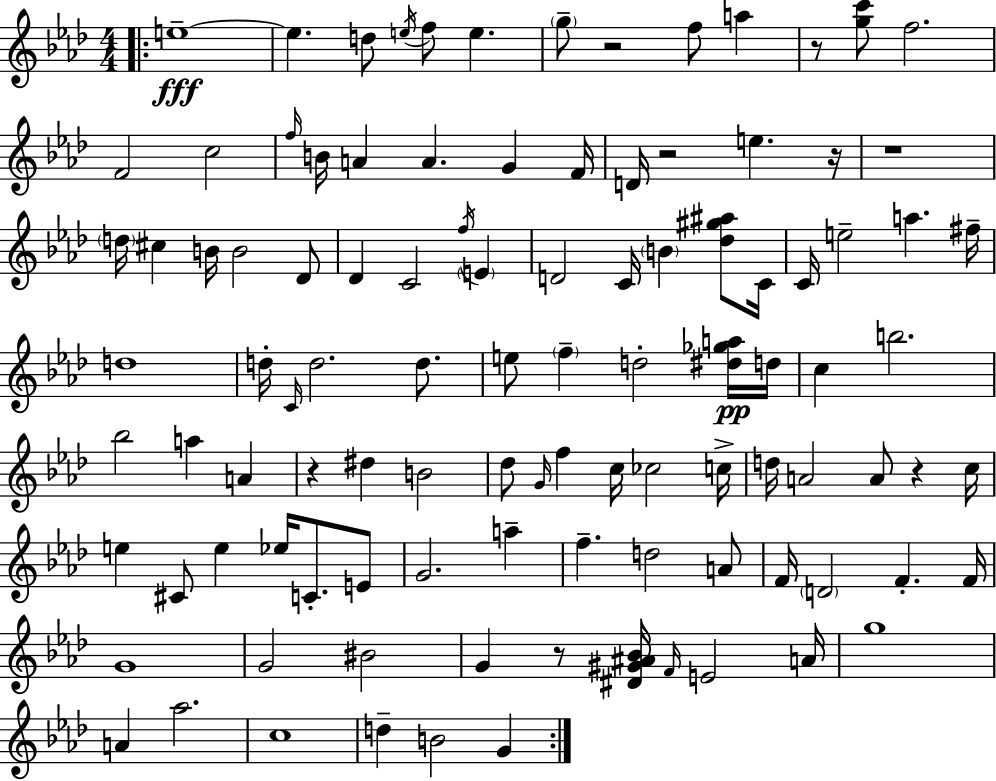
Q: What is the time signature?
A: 4/4